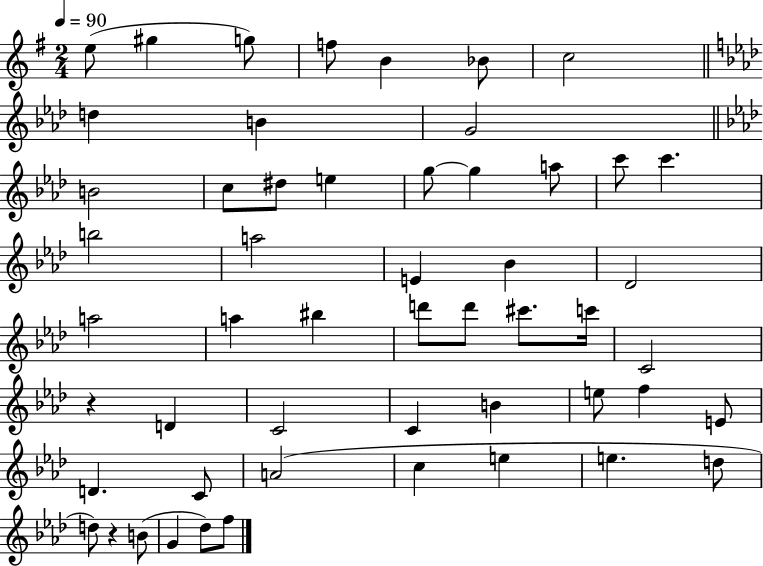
E5/e G#5/q G5/e F5/e B4/q Bb4/e C5/h D5/q B4/q G4/h B4/h C5/e D#5/e E5/q G5/e G5/q A5/e C6/e C6/q. B5/h A5/h E4/q Bb4/q Db4/h A5/h A5/q B#5/q D6/e D6/e C#6/e. C6/s C4/h R/q D4/q C4/h C4/q B4/q E5/e F5/q E4/e D4/q. C4/e A4/h C5/q E5/q E5/q. D5/e D5/e R/q B4/e G4/q Db5/e F5/e